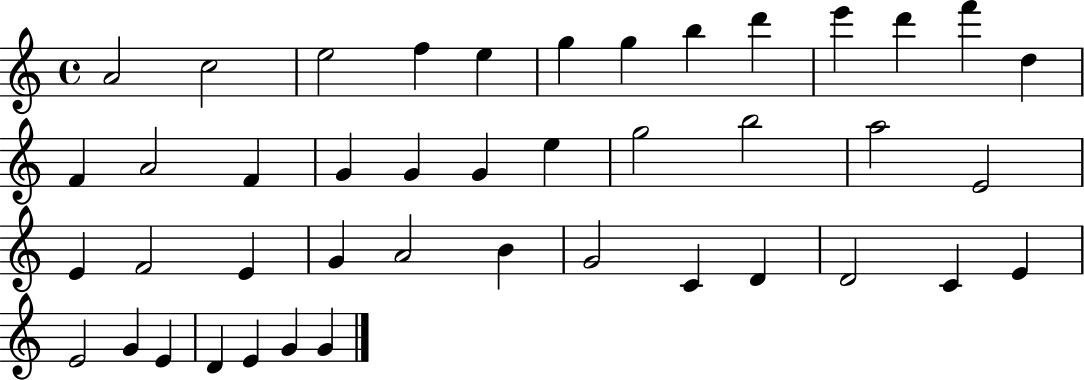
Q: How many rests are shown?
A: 0